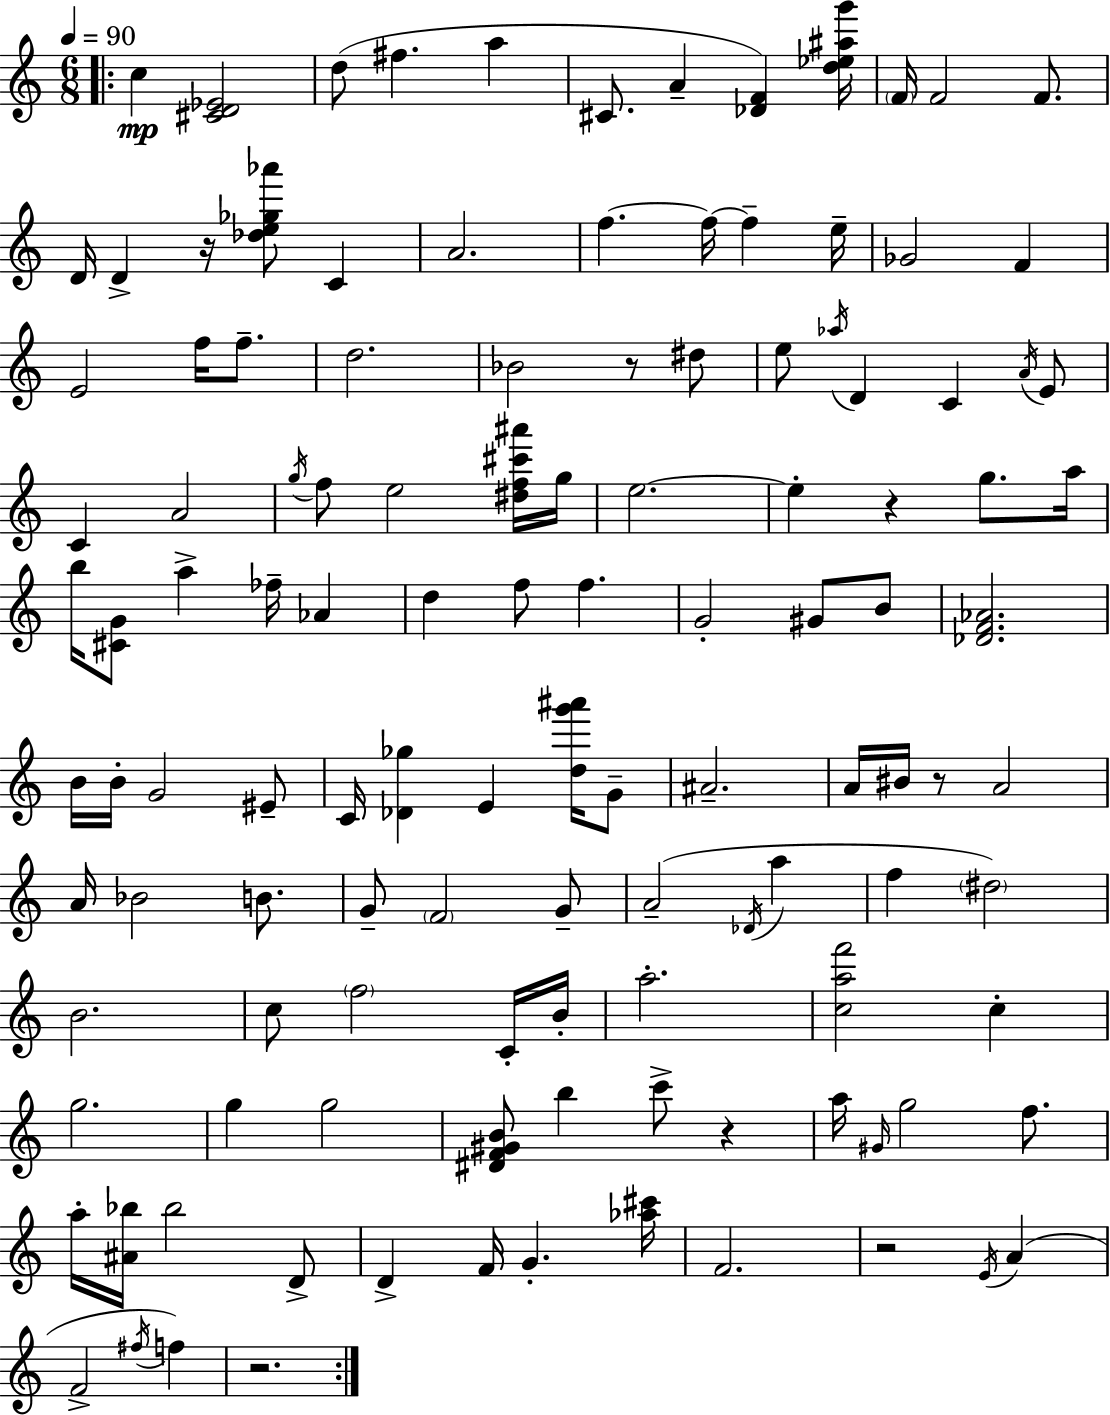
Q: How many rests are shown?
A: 7